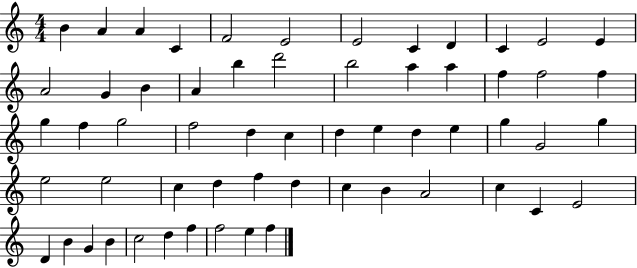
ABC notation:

X:1
T:
M:4/4
L:1/8
K:C
B2 A2 A2 C2 | F4 E4 | E4 C2 D2 | C2 E4 E2 |
A4 G2 B2 | A2 b2 d'4 | b4 a2 a2 | f2 f4 f2 |
g2 f2 g4 | f4 d2 c2 | d2 e2 d2 e2 | g2 G4 g2 |
e4 e4 | c2 d2 f2 d2 | c2 B2 A4 | c2 C2 E4 |
D2 B2 G2 B2 | c4 d2 f2 | f4 e2 f2 |]